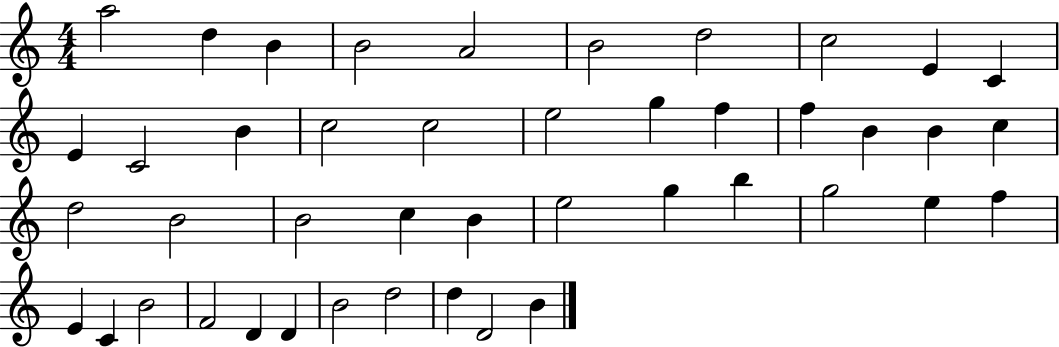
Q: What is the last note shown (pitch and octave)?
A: B4